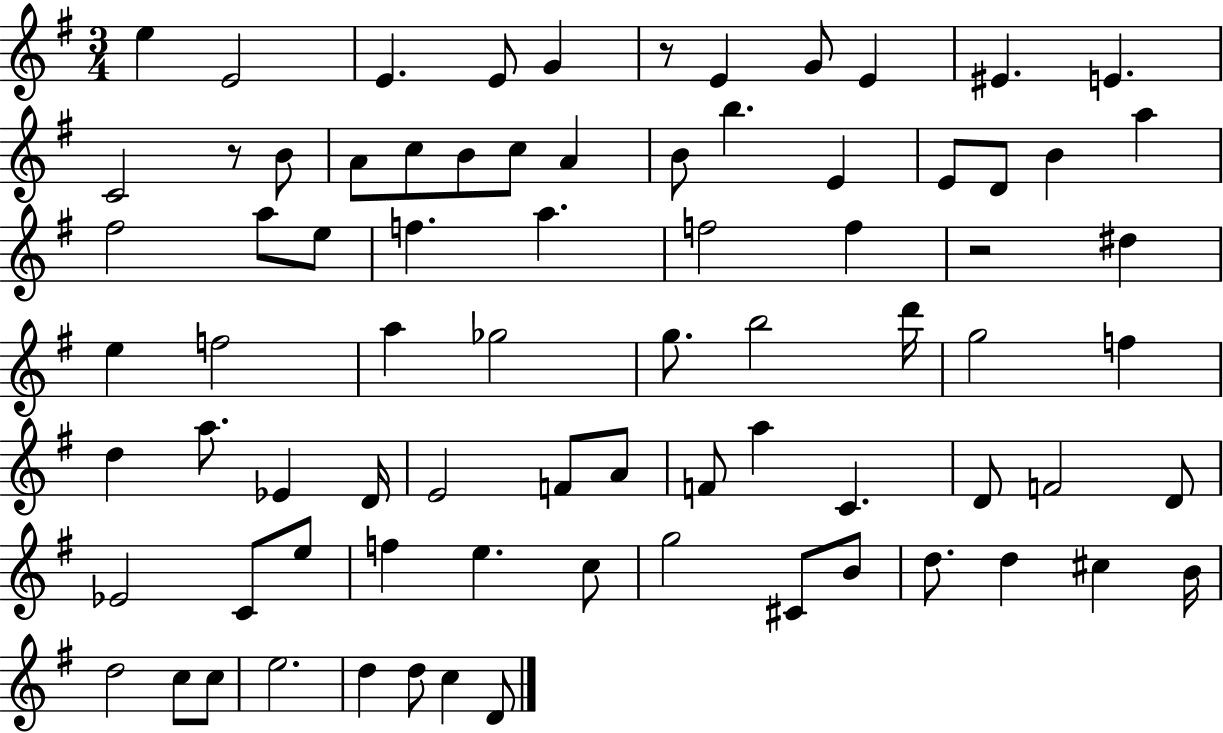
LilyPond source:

{
  \clef treble
  \numericTimeSignature
  \time 3/4
  \key g \major
  e''4 e'2 | e'4. e'8 g'4 | r8 e'4 g'8 e'4 | eis'4. e'4. | \break c'2 r8 b'8 | a'8 c''8 b'8 c''8 a'4 | b'8 b''4. e'4 | e'8 d'8 b'4 a''4 | \break fis''2 a''8 e''8 | f''4. a''4. | f''2 f''4 | r2 dis''4 | \break e''4 f''2 | a''4 ges''2 | g''8. b''2 d'''16 | g''2 f''4 | \break d''4 a''8. ees'4 d'16 | e'2 f'8 a'8 | f'8 a''4 c'4. | d'8 f'2 d'8 | \break ees'2 c'8 e''8 | f''4 e''4. c''8 | g''2 cis'8 b'8 | d''8. d''4 cis''4 b'16 | \break d''2 c''8 c''8 | e''2. | d''4 d''8 c''4 d'8 | \bar "|."
}